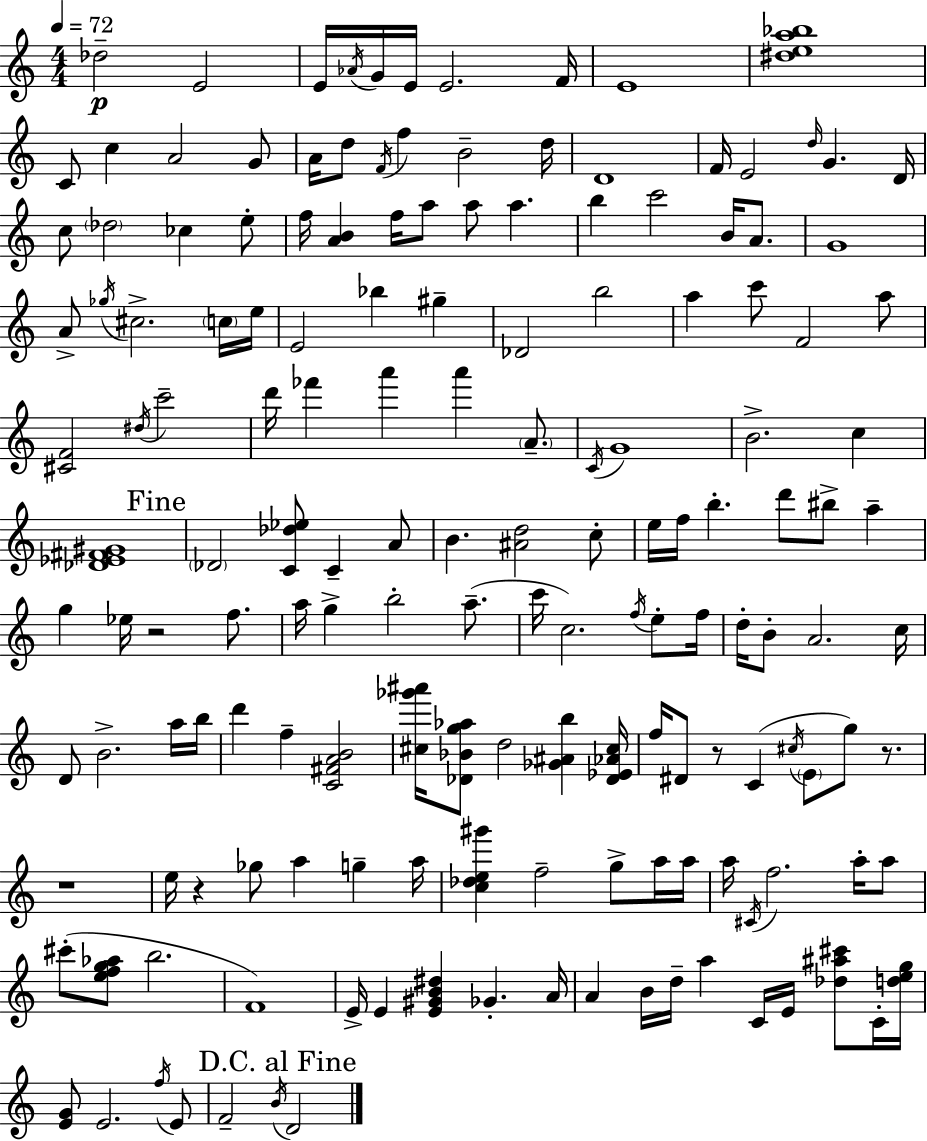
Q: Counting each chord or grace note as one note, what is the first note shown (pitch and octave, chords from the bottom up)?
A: Db5